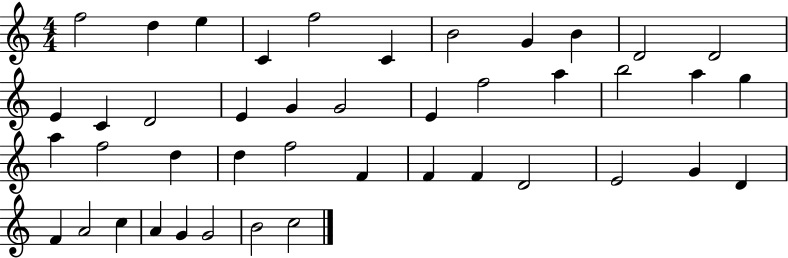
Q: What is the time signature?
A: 4/4